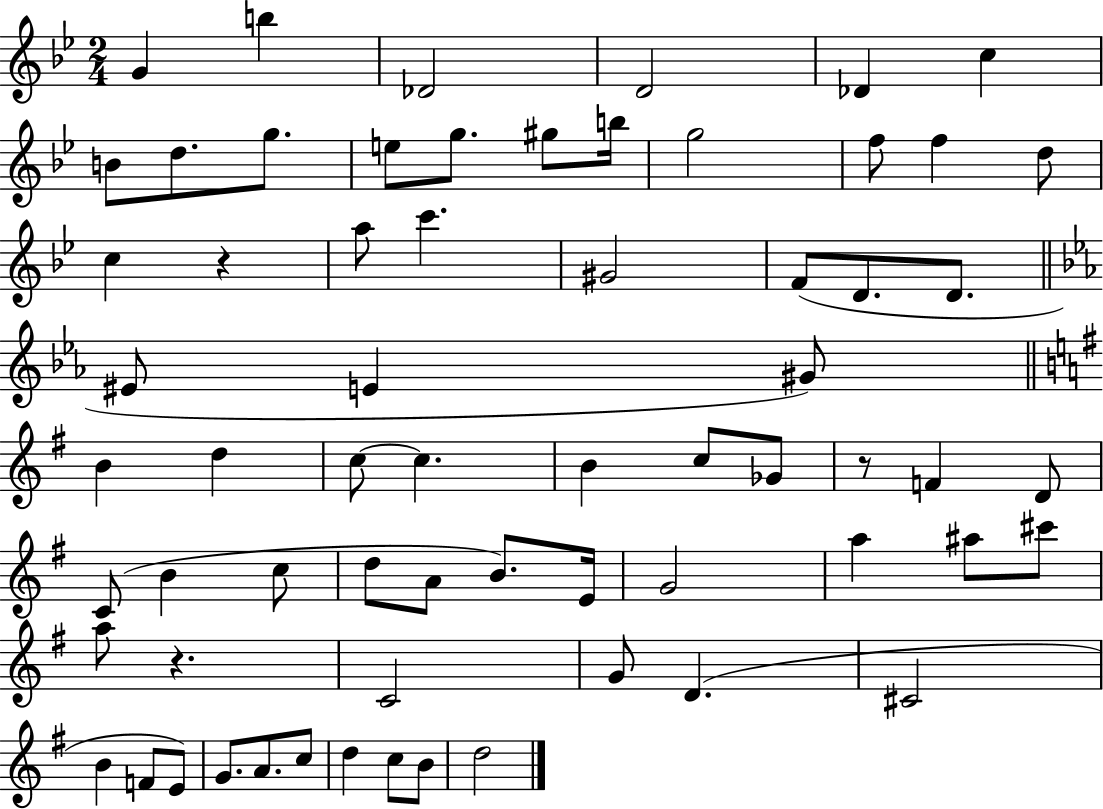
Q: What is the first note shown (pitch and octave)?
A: G4